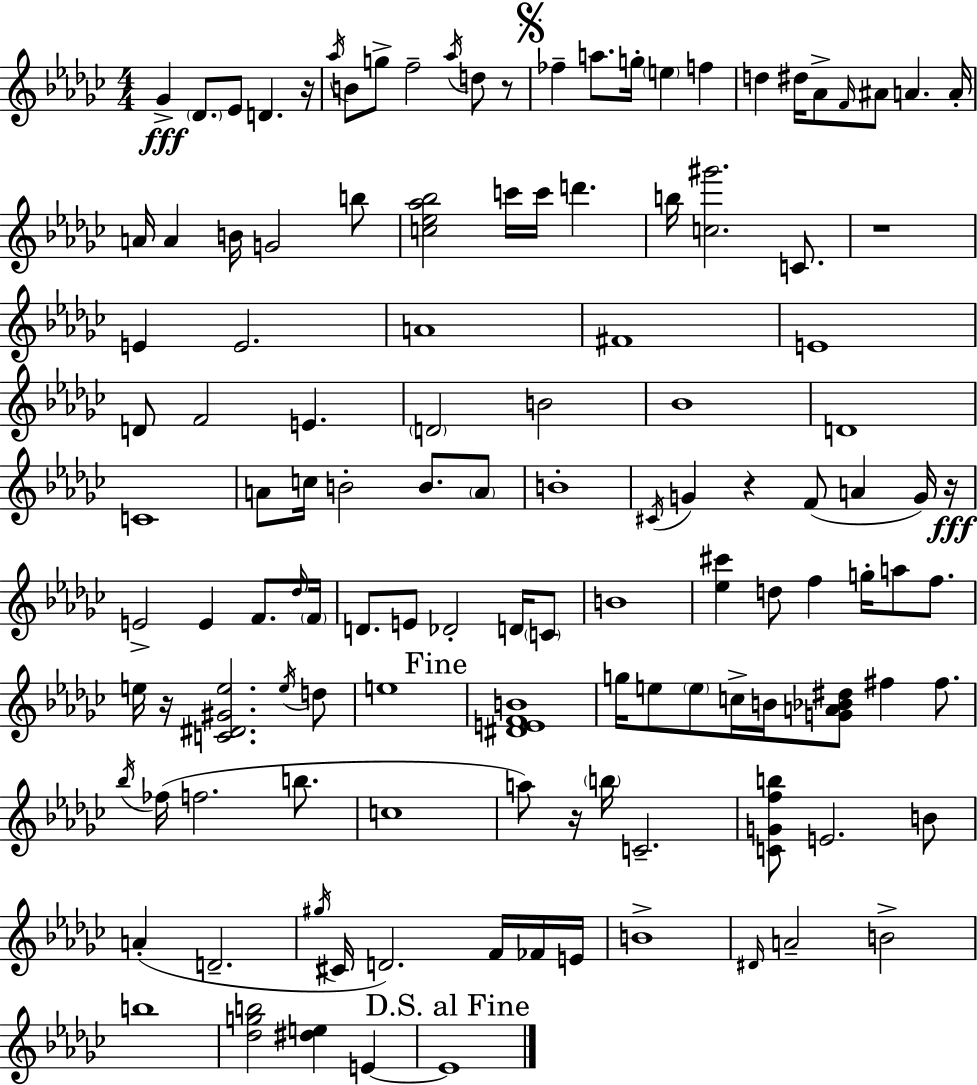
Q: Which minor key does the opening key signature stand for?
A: Eb minor